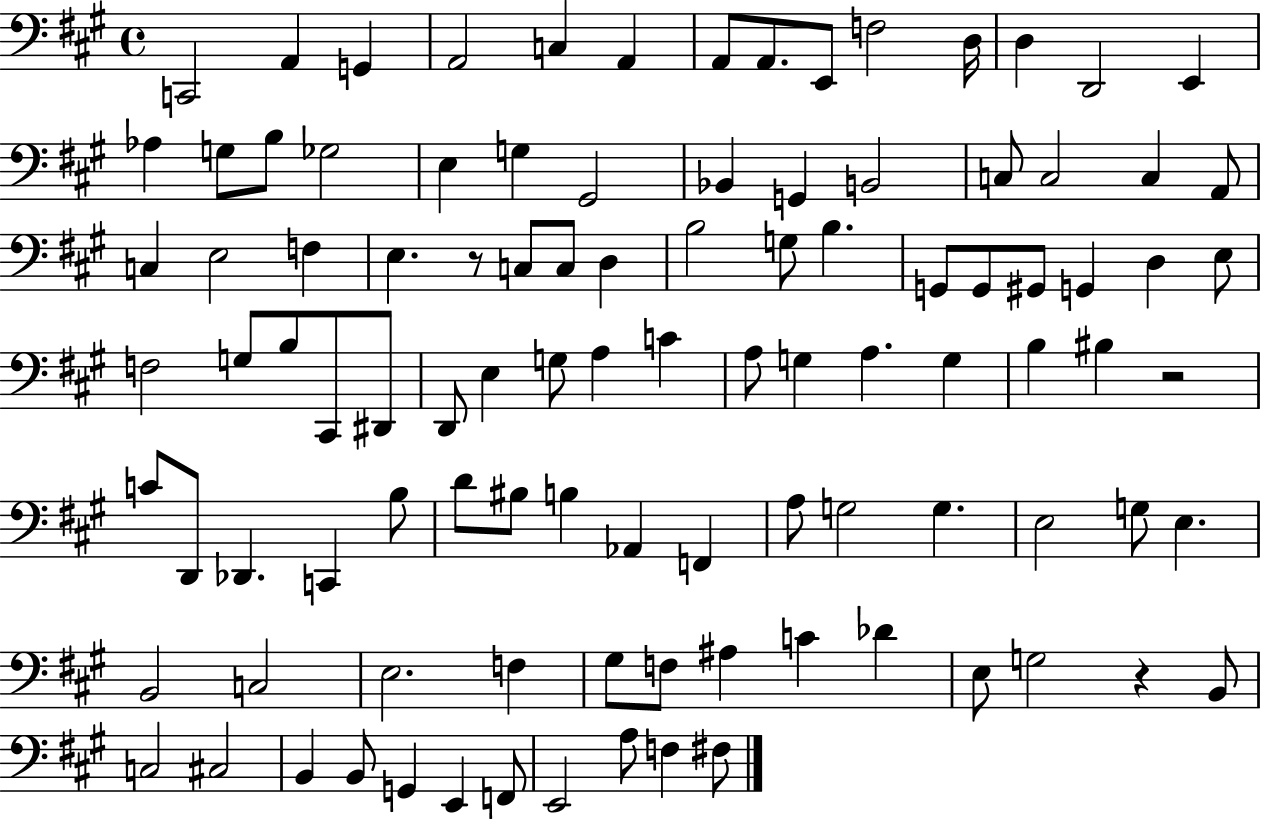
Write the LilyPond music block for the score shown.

{
  \clef bass
  \time 4/4
  \defaultTimeSignature
  \key a \major
  c,2 a,4 g,4 | a,2 c4 a,4 | a,8 a,8. e,8 f2 d16 | d4 d,2 e,4 | \break aes4 g8 b8 ges2 | e4 g4 gis,2 | bes,4 g,4 b,2 | c8 c2 c4 a,8 | \break c4 e2 f4 | e4. r8 c8 c8 d4 | b2 g8 b4. | g,8 g,8 gis,8 g,4 d4 e8 | \break f2 g8 b8 cis,8 dis,8 | d,8 e4 g8 a4 c'4 | a8 g4 a4. g4 | b4 bis4 r2 | \break c'8 d,8 des,4. c,4 b8 | d'8 bis8 b4 aes,4 f,4 | a8 g2 g4. | e2 g8 e4. | \break b,2 c2 | e2. f4 | gis8 f8 ais4 c'4 des'4 | e8 g2 r4 b,8 | \break c2 cis2 | b,4 b,8 g,4 e,4 f,8 | e,2 a8 f4 fis8 | \bar "|."
}